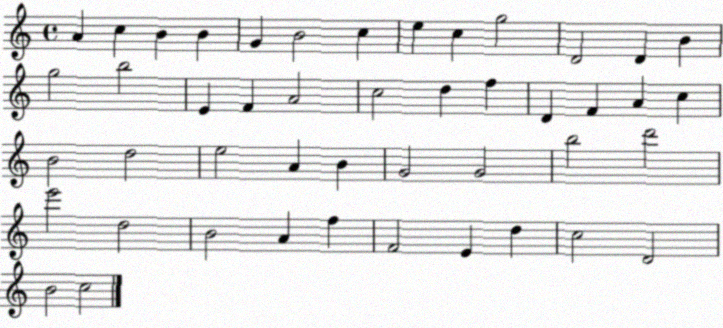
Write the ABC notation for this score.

X:1
T:
M:C
L:1/8
K:C
A2 c2 B2 B2 | G2 B4 c2 | e2 c2 g4 | D4 D2 B2 |
g4 b4 | E2 F2 A4 | c4 d2 f2 | D2 F2 A2 c2 |
B4 d4 | e4 A2 B2 | G4 G4 | b4 d'4 |
e'4 d4 | B4 A2 f2 | F4 E2 d2 | c4 D4 |
B4 c4 |]